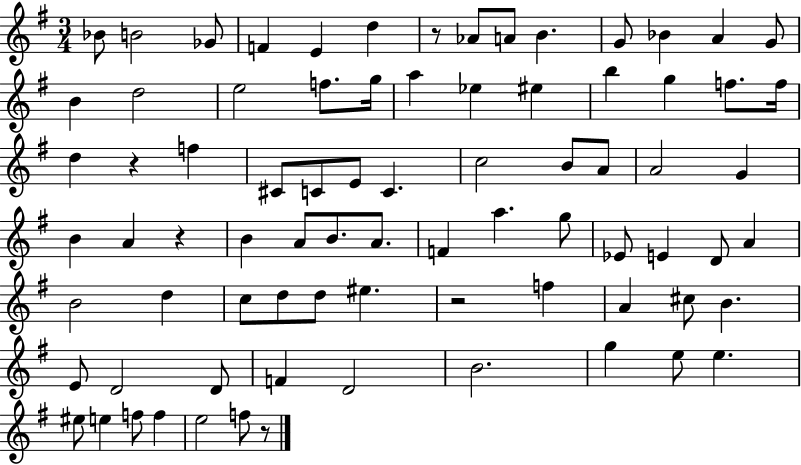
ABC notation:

X:1
T:
M:3/4
L:1/8
K:G
_B =B4 _G | =F2 E2 d2 | z _A =A B3 | G _B2 A2 G |
B2 d4 | e4 =f3/2 g/2 | a2 _e2 ^e2 | b2 g2 =f3/2 =f/2 |
d2 z2 =f2 | ^C =C E =C3 | c4 B A | A4 G2 |
B2 A2 z2 | B2 A B3/2 A3/2 | =F2 a3 g | _E =E2 D A2 |
B4 d2 | c d d ^e3 | z4 =f2 | A2 ^c B3 |
E D4 D | =F2 D4 | B6 | g2 e e3 |
^e =e2 =f =f2 | e4 =f z |]